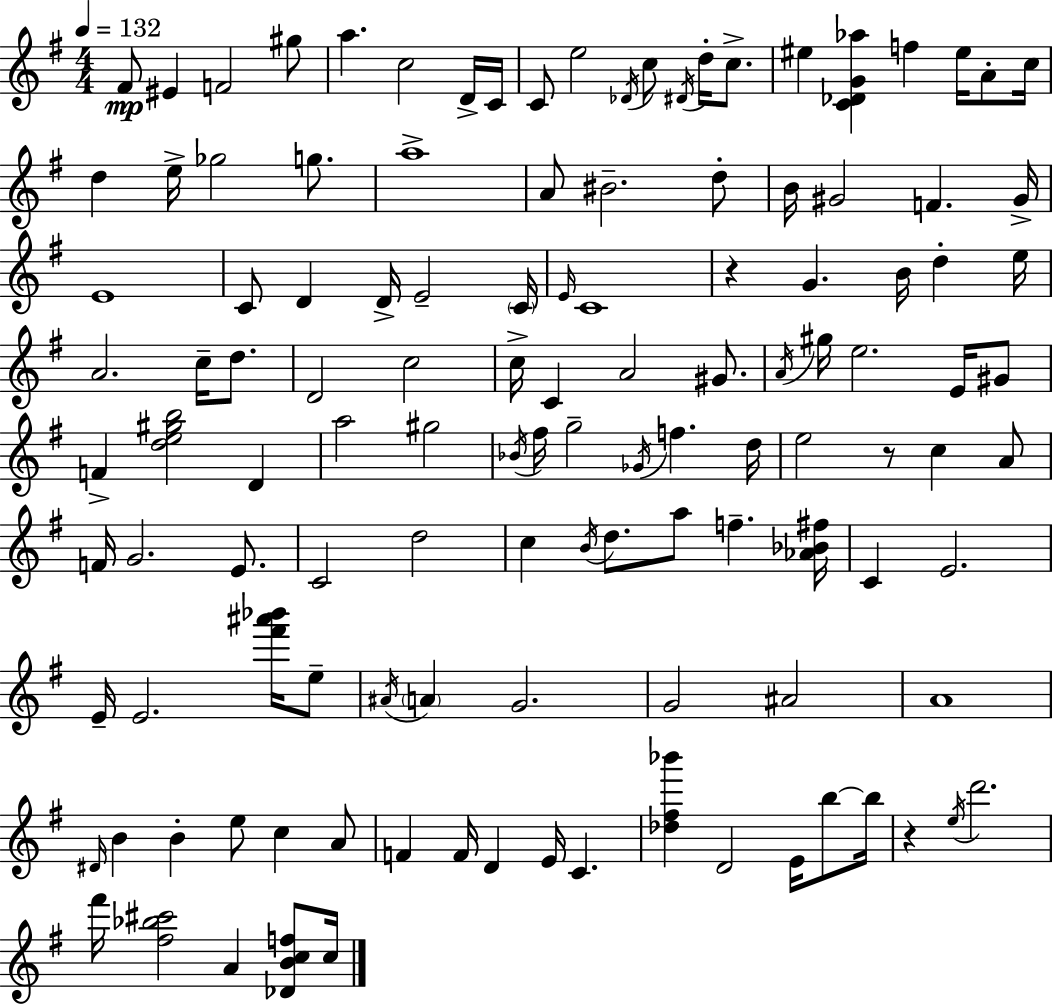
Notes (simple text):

F#4/e E#4/q F4/h G#5/e A5/q. C5/h D4/s C4/s C4/e E5/h {Db4/s} C5/e {D#4/s} D5/s C5/e. E#5/q [C4,Db4,G4,Ab5]/q F5/q E#5/s A4/e C5/s D5/q E5/s Gb5/h G5/e. A5/w A4/e B#4/h. D5/e B4/s G#4/h F4/q. G#4/s E4/w C4/e D4/q D4/s E4/h C4/s {E4/s} C4/w R/q G4/q. B4/s D5/q E5/s A4/h. C5/s D5/e. D4/h C5/h C5/s C4/q A4/h G#4/e. {A4/s} G#5/s E5/h. E4/s G#4/e F4/q [D5,E5,G#5,B5]/h D4/q A5/h G#5/h {Bb4/s} F#5/s G5/h {Gb4/s} F5/q. D5/s E5/h R/e C5/q A4/e F4/s G4/h. E4/e. C4/h D5/h C5/q {B4/s} D5/e. A5/e F5/q. [Ab4,Bb4,F#5]/s C4/q E4/h. E4/s E4/h. [F#6,A#6,Bb6]/s E5/e {A#4/s} A4/q G4/h. G4/h A#4/h A4/w {D#4/s} B4/q B4/q E5/e C5/q A4/e F4/q F4/s D4/q E4/s C4/q. [Db5,F#5,Bb6]/q D4/h E4/s B5/e B5/s R/q {E5/s} D6/h. F#6/s [F#5,Bb5,C#6]/h A4/q [Db4,B4,C5,F5]/e C5/s